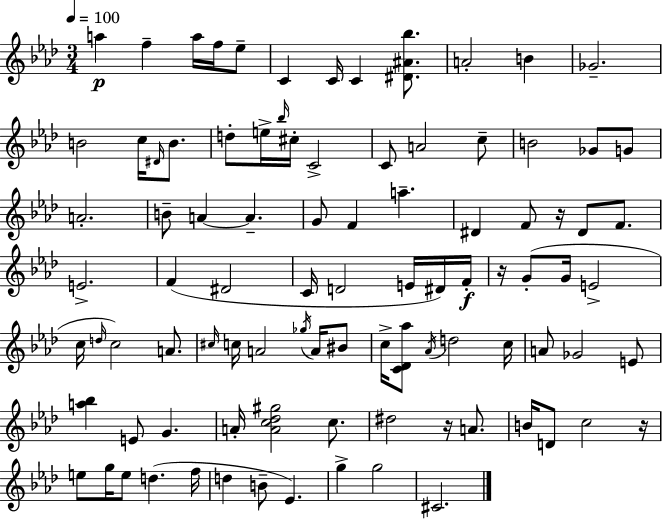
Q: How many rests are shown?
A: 4